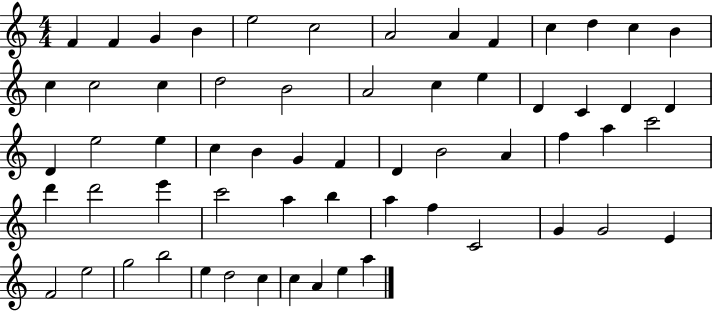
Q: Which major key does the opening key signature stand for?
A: C major